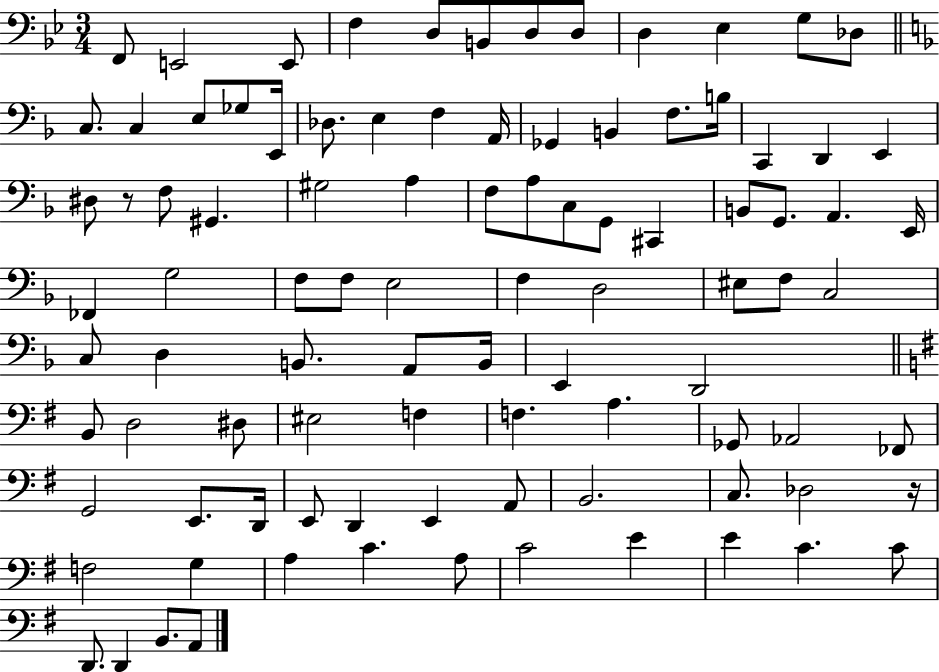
{
  \clef bass
  \numericTimeSignature
  \time 3/4
  \key bes \major
  f,8 e,2 e,8 | f4 d8 b,8 d8 d8 | d4 ees4 g8 des8 | \bar "||" \break \key f \major c8. c4 e8 ges8 e,16 | des8. e4 f4 a,16 | ges,4 b,4 f8. b16 | c,4 d,4 e,4 | \break dis8 r8 f8 gis,4. | gis2 a4 | f8 a8 c8 g,8 cis,4 | b,8 g,8. a,4. e,16 | \break fes,4 g2 | f8 f8 e2 | f4 d2 | eis8 f8 c2 | \break c8 d4 b,8. a,8 b,16 | e,4 d,2 | \bar "||" \break \key g \major b,8 d2 dis8 | eis2 f4 | f4. a4. | ges,8 aes,2 fes,8 | \break g,2 e,8. d,16 | e,8 d,4 e,4 a,8 | b,2. | c8. des2 r16 | \break f2 g4 | a4 c'4. a8 | c'2 e'4 | e'4 c'4. c'8 | \break d,8. d,4 b,8. a,8 | \bar "|."
}